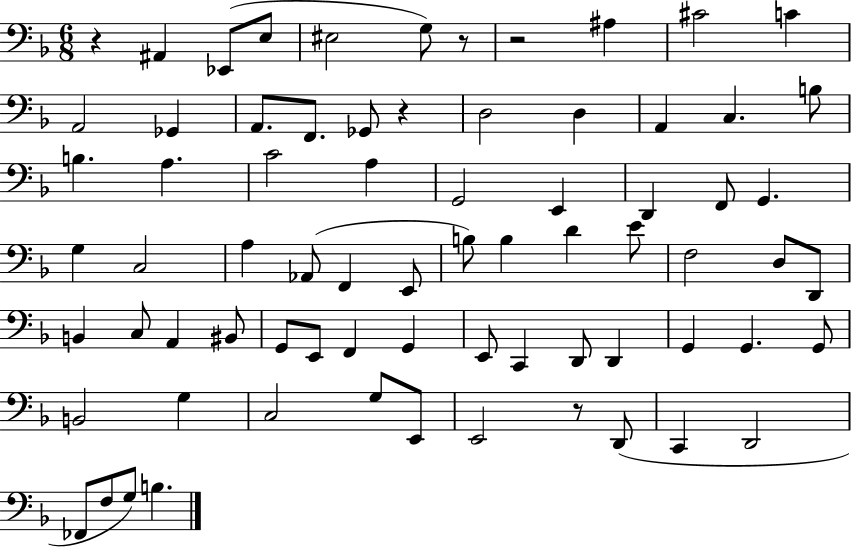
{
  \clef bass
  \numericTimeSignature
  \time 6/8
  \key f \major
  r4 ais,4 ees,8( e8 | eis2 g8) r8 | r2 ais4 | cis'2 c'4 | \break a,2 ges,4 | a,8. f,8. ges,8 r4 | d2 d4 | a,4 c4. b8 | \break b4. a4. | c'2 a4 | g,2 e,4 | d,4 f,8 g,4. | \break g4 c2 | a4 aes,8( f,4 e,8 | b8) b4 d'4 e'8 | f2 d8 d,8 | \break b,4 c8 a,4 bis,8 | g,8 e,8 f,4 g,4 | e,8 c,4 d,8 d,4 | g,4 g,4. g,8 | \break b,2 g4 | c2 g8 e,8 | e,2 r8 d,8( | c,4 d,2 | \break fes,8 f8 g8) b4. | \bar "|."
}